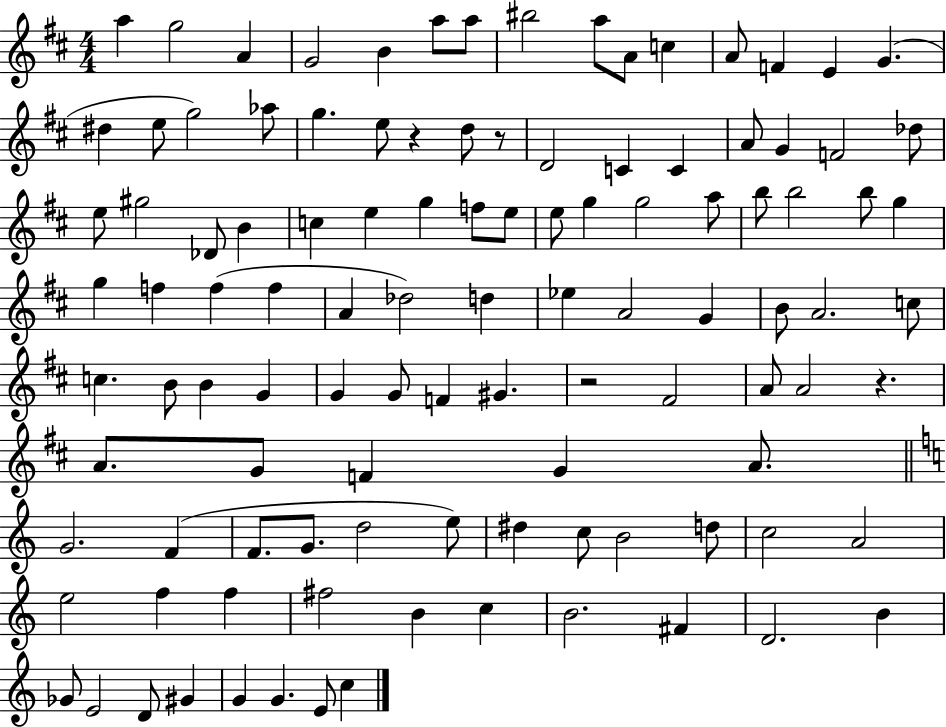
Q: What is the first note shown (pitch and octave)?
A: A5